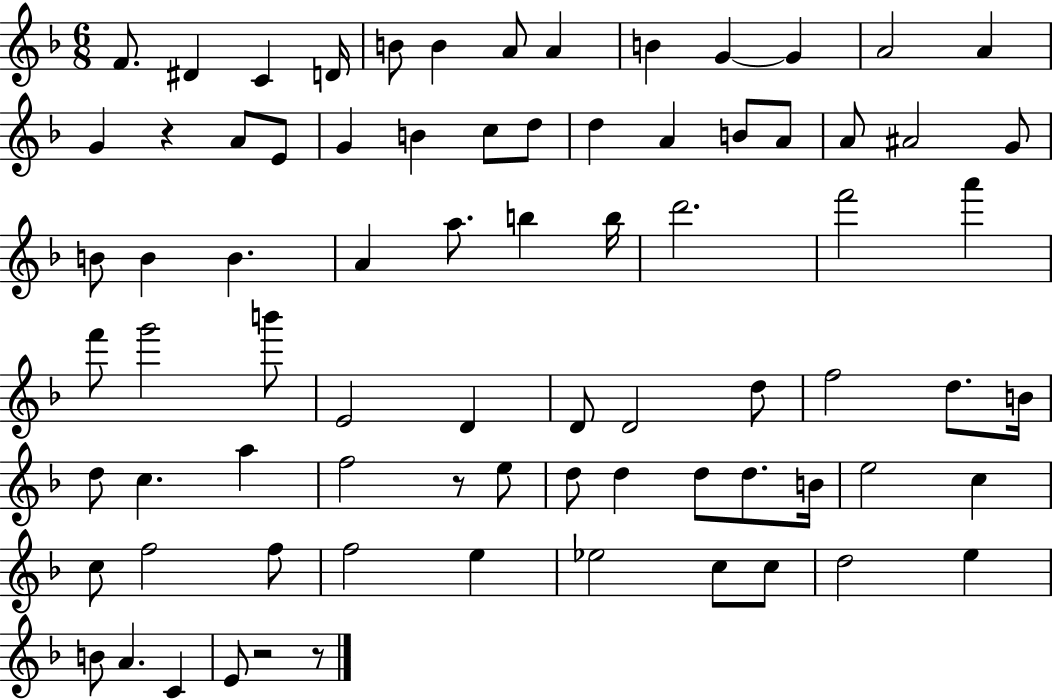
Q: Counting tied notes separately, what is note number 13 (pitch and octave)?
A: A4